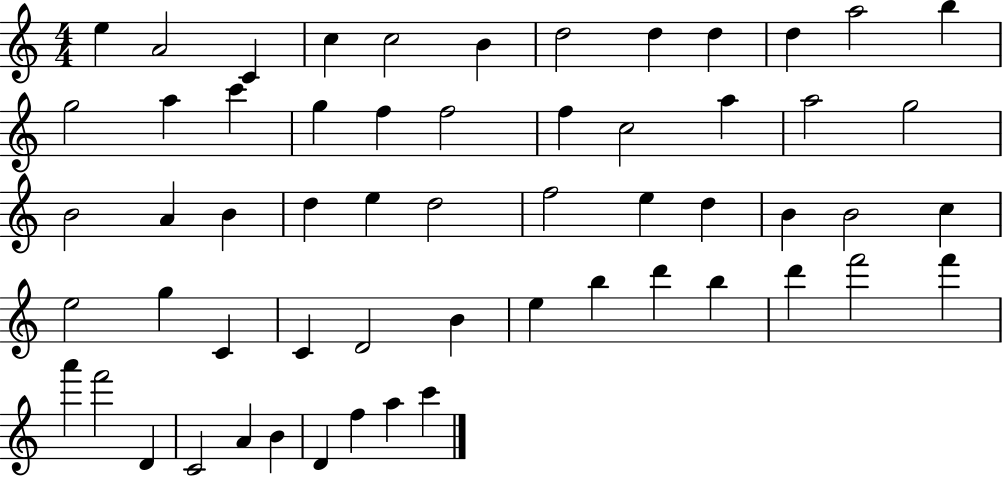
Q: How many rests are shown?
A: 0